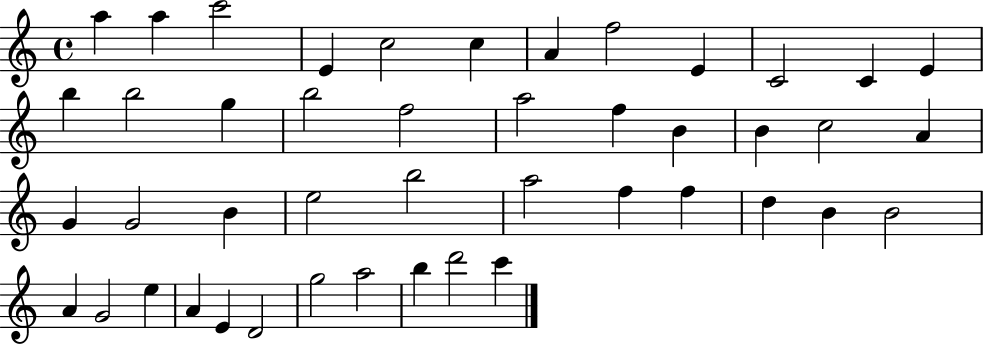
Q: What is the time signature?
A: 4/4